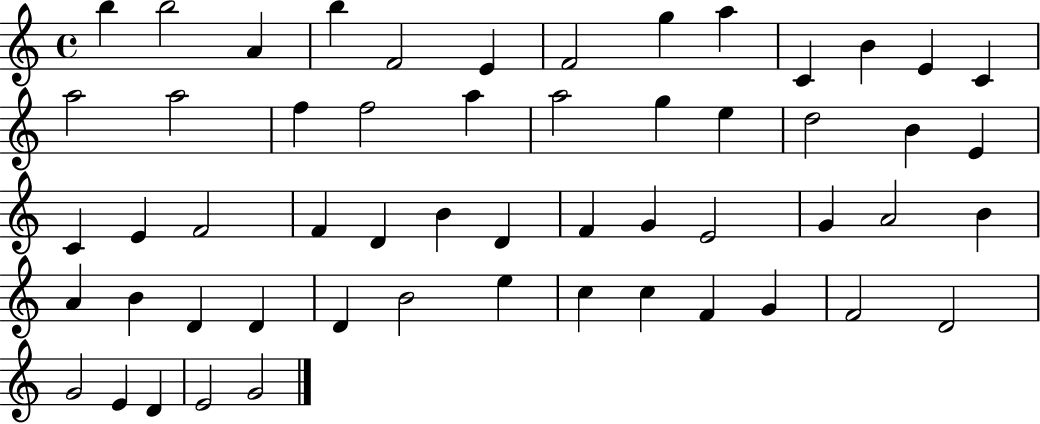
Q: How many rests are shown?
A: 0